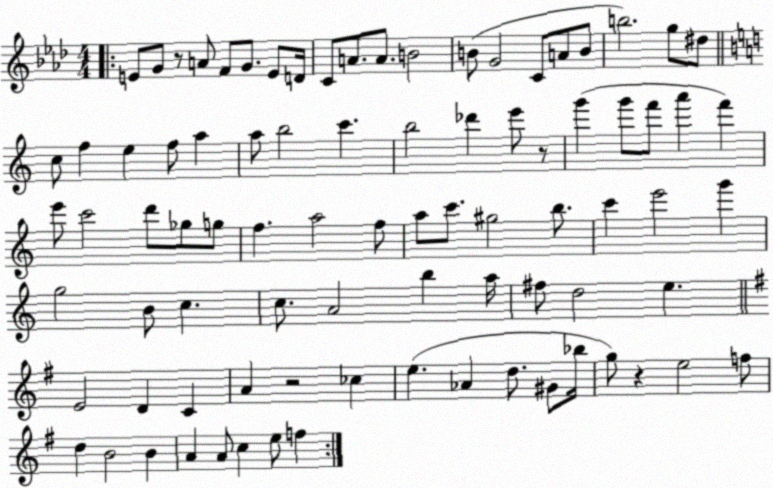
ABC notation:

X:1
T:
M:4/4
L:1/8
K:Ab
|: =E G z =A F G3/2 =E =D/2 | C =A3/2 =A3/2 =B4 | (=B G4 C =A =B | =b6) g ^d ||
K:Am
c f2 e2 f a2 | a b4 c'3 | b4 _d'2 e' z | (g'2 g' f' a'2 f'2) |
e' c'4 d' _g =g | f3 a4 f | a c'3/2 ^g4 b3/2 | c'2 e'4 g'2 |
g4 B c3 | c3/2 A4 b2 a/2 | ^f d4 e3 ||
K:Em
E4 D2 C2 | A2 z4 _c2 | (e3 _A2 d3/2 ^G _b/2 | g) z2 e4 =f |
d2 B4 B2 | A2 A c2 e =f2 :|